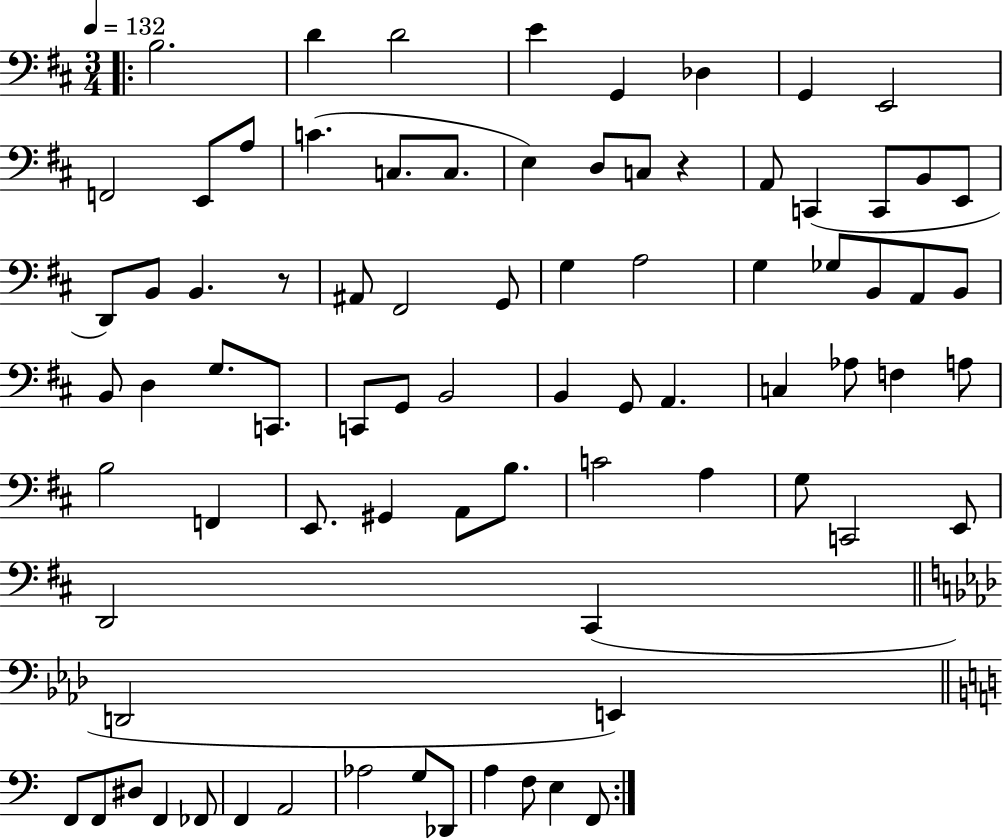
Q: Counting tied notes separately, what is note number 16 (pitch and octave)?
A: D3